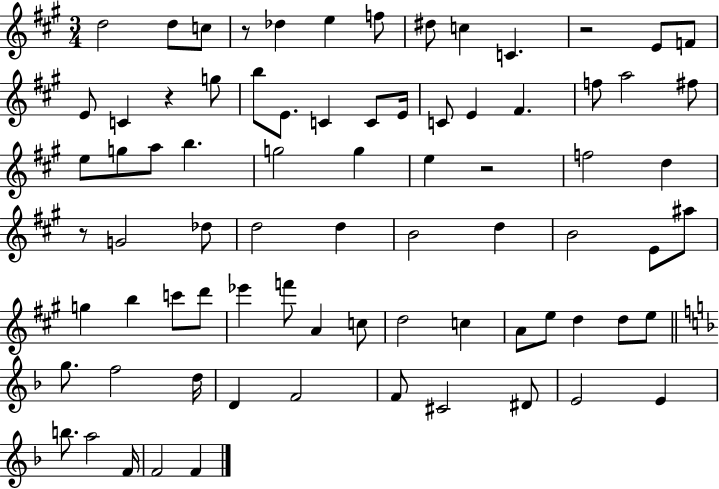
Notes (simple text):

D5/h D5/e C5/e R/e Db5/q E5/q F5/e D#5/e C5/q C4/q. R/h E4/e F4/e E4/e C4/q R/q G5/e B5/e E4/e. C4/q C4/e E4/s C4/e E4/q F#4/q. F5/e A5/h F#5/e E5/e G5/e A5/e B5/q. G5/h G5/q E5/q R/h F5/h D5/q R/e G4/h Db5/e D5/h D5/q B4/h D5/q B4/h E4/e A#5/e G5/q B5/q C6/e D6/e Eb6/q F6/e A4/q C5/e D5/h C5/q A4/e E5/e D5/q D5/e E5/e G5/e. F5/h D5/s D4/q F4/h F4/e C#4/h D#4/e E4/h E4/q B5/e. A5/h F4/s F4/h F4/q